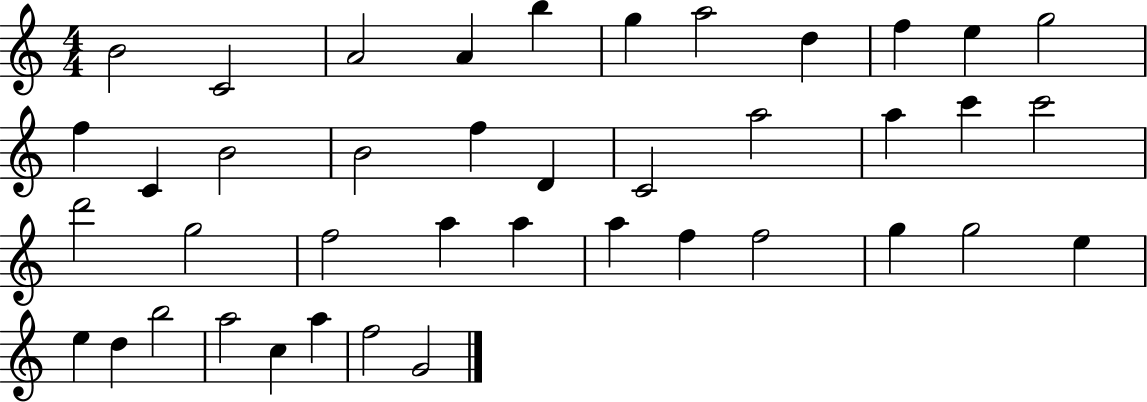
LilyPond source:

{
  \clef treble
  \numericTimeSignature
  \time 4/4
  \key c \major
  b'2 c'2 | a'2 a'4 b''4 | g''4 a''2 d''4 | f''4 e''4 g''2 | \break f''4 c'4 b'2 | b'2 f''4 d'4 | c'2 a''2 | a''4 c'''4 c'''2 | \break d'''2 g''2 | f''2 a''4 a''4 | a''4 f''4 f''2 | g''4 g''2 e''4 | \break e''4 d''4 b''2 | a''2 c''4 a''4 | f''2 g'2 | \bar "|."
}